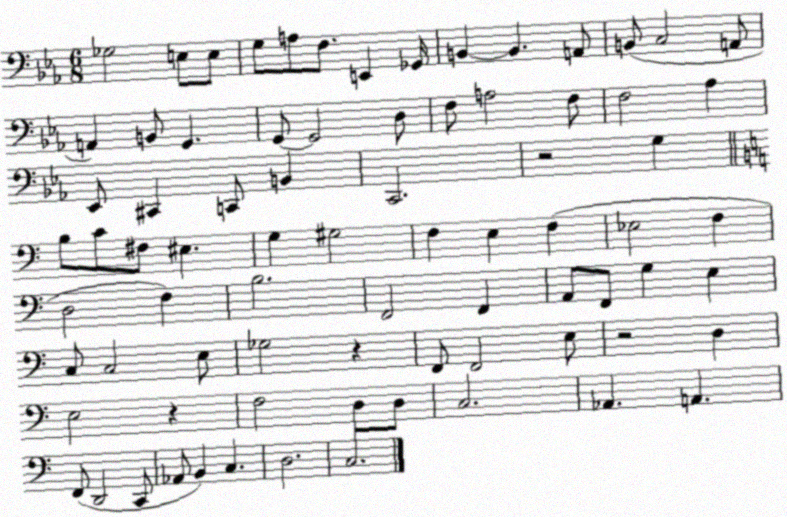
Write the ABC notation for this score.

X:1
T:
M:6/8
L:1/8
K:Eb clef=bass
_G,4 =E, =E, | G, =A, F,3/2 =E,,2 _G,,/2 | =B,,2- =B,,3 =A,, | (=B,, C,4 =A,, |
=A,,2) =B,, G,,3 | G,,- G,,4 D, | F, =A,4 F, | F,4 A,2 |
E,, ^C,,2 =C,, =B,,2 | C,,6 | z4 G,2 ||
K:C clef=bass
B, C ^F, ^E,3 | G,2 ^G,4 | F,2 E,2 (F,2 | _E,4 F,2 |
D,4 F,2) | B,6 | F,,4 F,,2 | A,, F,, G,2 E,2 |
C, C,4 E, | _G,4 z2 | F,, F,,4 E, | z4 D,2 |
E,4 z2 | F,4 D, D, | C,6 | _A,,3 =A,,3 |
(F,, D,,4 C,, | _A,, B,,2) C,3 | D,6 | C,6 |]